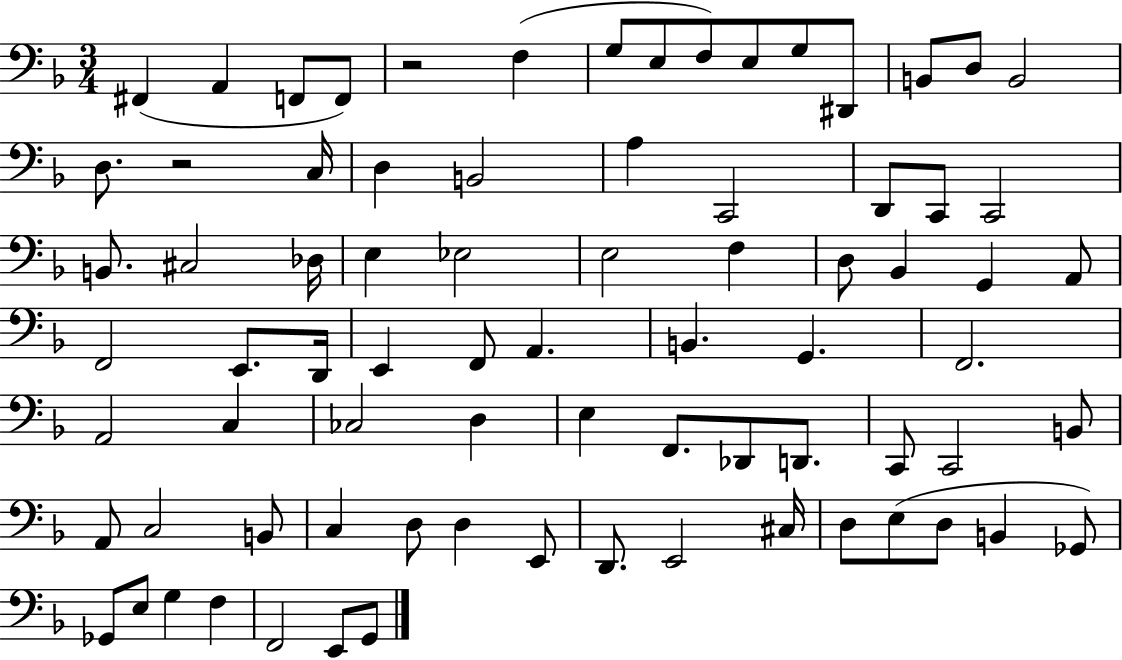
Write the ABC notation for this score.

X:1
T:
M:3/4
L:1/8
K:F clef=bass
(^F,,2 A,,2 =F,, =F,,) | z4 (F,2 | G, E, F,) E, G, ^D,, | =B,, D, =B,,4 |
D,3/2 z4 C,/2 | D,2 =B,,4 | A,2 C,,4 | D,, C,, C,,4 |
=B,,3/2 ^C,4 _D,/2 | E,2 _E,4 | E,4 F,2 | D, B,,2 G,,2 A,, |
F,,4 E,,3/2 D,,/2 | E,,2 F,, A,,3 | =B,,3 G,,3 | F,,6 |
A,,4 C,2 | _C,4 D,2 | E,2 F,,3/2 _D,, =D,,3/2 | C,, C,,4 =B,, |
A,, C,4 =B,, | C,2 D, D,2 E,, | D,,3/2 E,,4 ^C,/2 | D, (E, D, =B,,2 _G,,) |
_G,, E, =G,2 F,2 | F,,4 E,, G,, |]